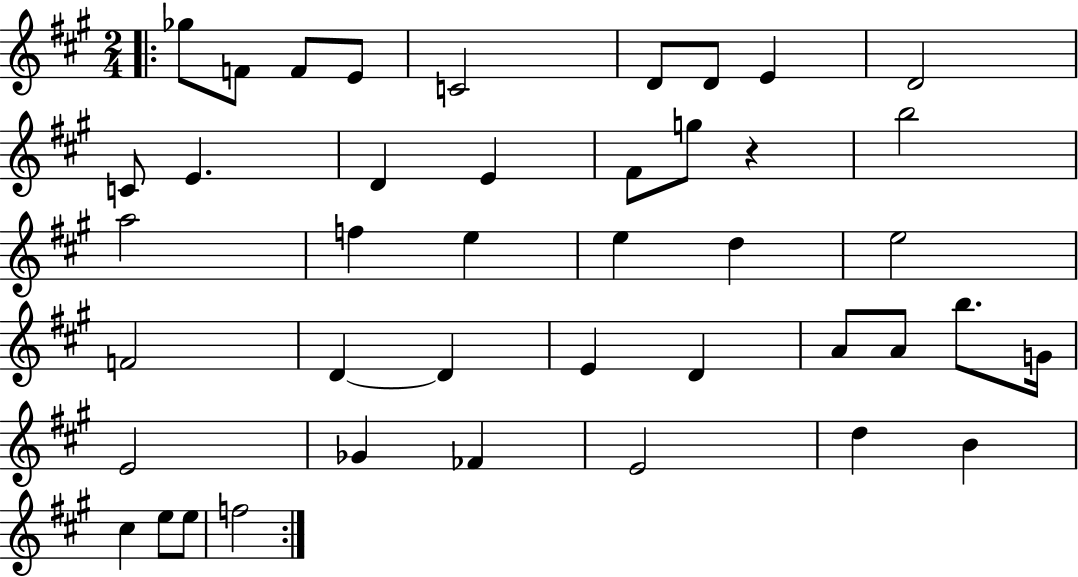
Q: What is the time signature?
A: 2/4